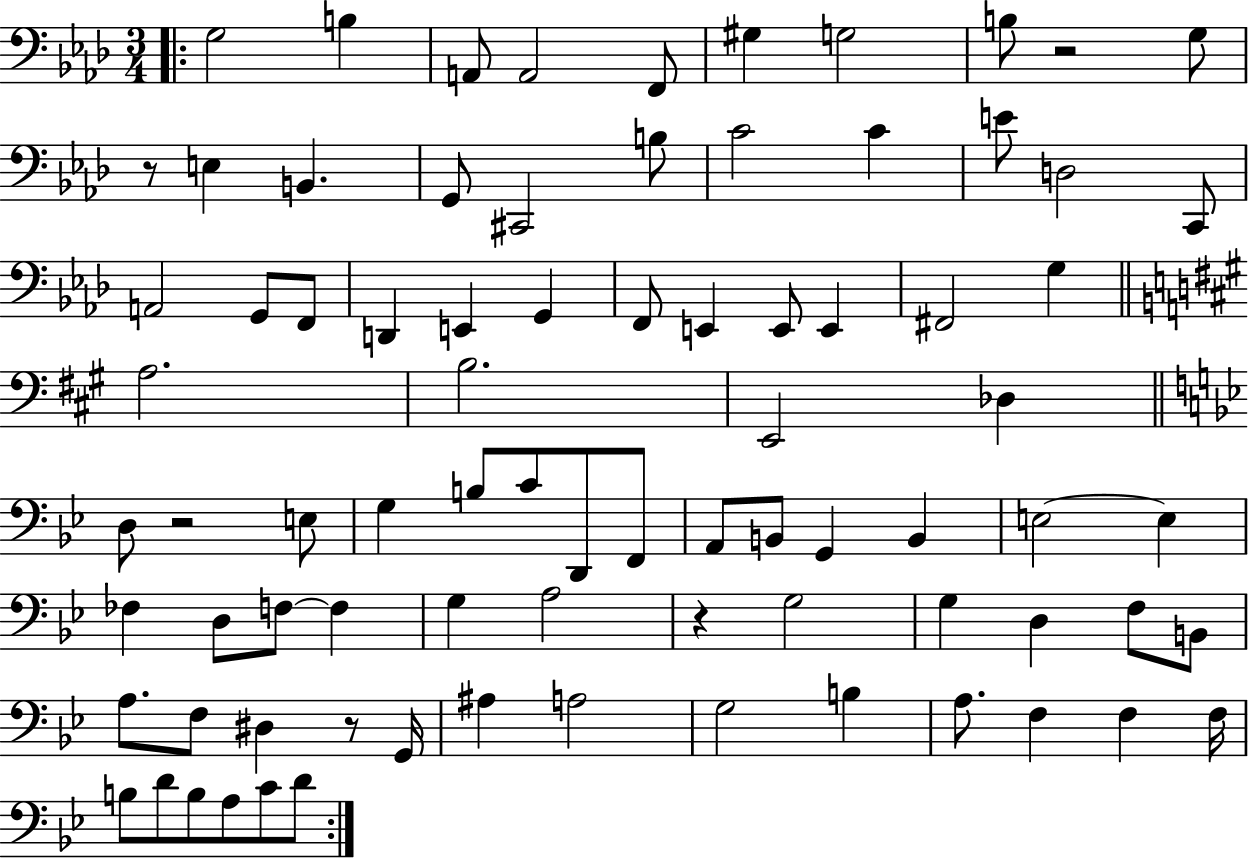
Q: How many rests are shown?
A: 5